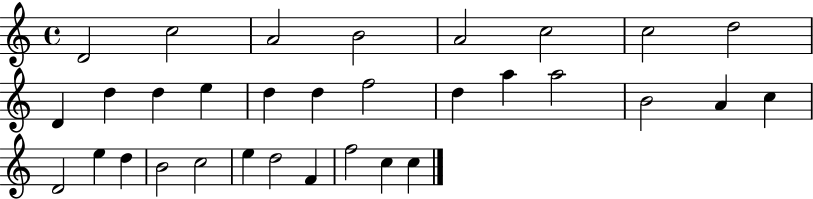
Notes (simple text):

D4/h C5/h A4/h B4/h A4/h C5/h C5/h D5/h D4/q D5/q D5/q E5/q D5/q D5/q F5/h D5/q A5/q A5/h B4/h A4/q C5/q D4/h E5/q D5/q B4/h C5/h E5/q D5/h F4/q F5/h C5/q C5/q